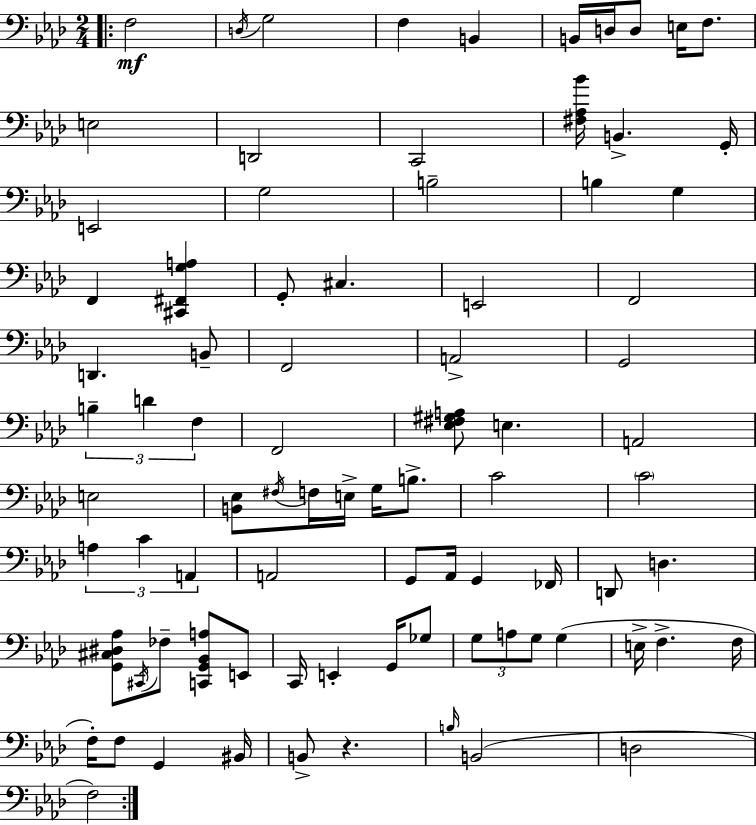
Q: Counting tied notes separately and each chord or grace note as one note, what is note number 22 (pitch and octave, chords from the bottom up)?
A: F2